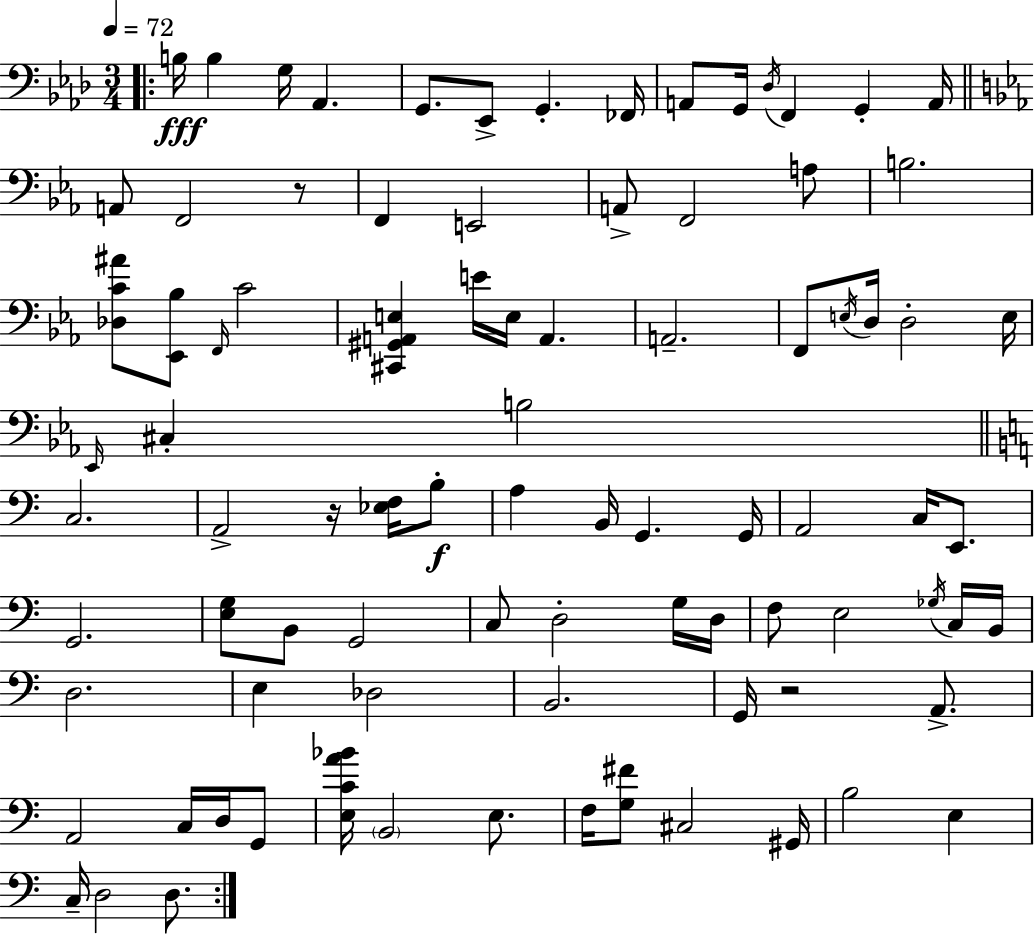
B3/s B3/q G3/s Ab2/q. G2/e. Eb2/e G2/q. Fb2/s A2/e G2/s {Db3/s} F2/q G2/q A2/s A2/e F2/h R/e F2/q E2/h A2/e F2/h A3/e B3/h. [Db3,C4,A#4]/e [Eb2,Bb3]/e {F2/s} C4/h [C#2,G#2,A2,E3]/q E4/s E3/s A2/q. A2/h. F2/e {E3/s} D3/s D3/h E3/s {Eb2/s} C#3/q B3/h C3/h. A2/h R/s [Eb3,F3]/s B3/e A3/q B2/s G2/q. G2/s A2/h C3/s E2/e. G2/h. [E3,G3]/e B2/e G2/h C3/e D3/h G3/s D3/s F3/e E3/h {Gb3/s} C3/s B2/s D3/h. E3/q Db3/h B2/h. G2/s R/h A2/e. A2/h C3/s D3/s G2/e [E3,C4,A4,Bb4]/s B2/h E3/e. F3/s [G3,F#4]/e C#3/h G#2/s B3/h E3/q C3/s D3/h D3/e.